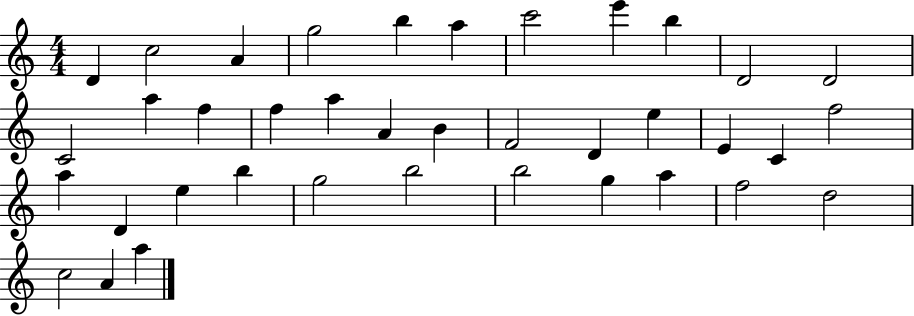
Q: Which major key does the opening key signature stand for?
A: C major